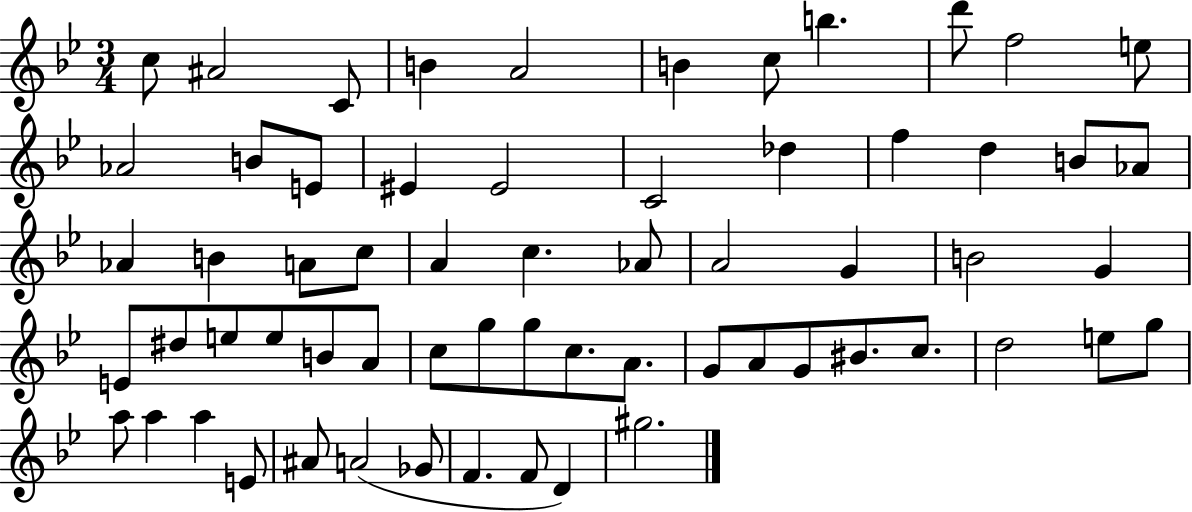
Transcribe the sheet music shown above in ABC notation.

X:1
T:
M:3/4
L:1/8
K:Bb
c ^A4 C | =B2 A4 | =B2 c =b3 | d' f4 =e |
_A4 =B =E | ^E2 ^E4 | C4 _d2 | f2 d2 =B _A |
_A2 =B2 =A c | A2 c3 _A | A4 G2 | =B4 G2 |
=E ^d =e =e =B A | c g g c3/2 A3/2 | G A G ^B3/2 c3/2 | d4 =e g |
a a2 a2 =E | ^A (=A4 _G | F3 F D2) | ^g6 |]